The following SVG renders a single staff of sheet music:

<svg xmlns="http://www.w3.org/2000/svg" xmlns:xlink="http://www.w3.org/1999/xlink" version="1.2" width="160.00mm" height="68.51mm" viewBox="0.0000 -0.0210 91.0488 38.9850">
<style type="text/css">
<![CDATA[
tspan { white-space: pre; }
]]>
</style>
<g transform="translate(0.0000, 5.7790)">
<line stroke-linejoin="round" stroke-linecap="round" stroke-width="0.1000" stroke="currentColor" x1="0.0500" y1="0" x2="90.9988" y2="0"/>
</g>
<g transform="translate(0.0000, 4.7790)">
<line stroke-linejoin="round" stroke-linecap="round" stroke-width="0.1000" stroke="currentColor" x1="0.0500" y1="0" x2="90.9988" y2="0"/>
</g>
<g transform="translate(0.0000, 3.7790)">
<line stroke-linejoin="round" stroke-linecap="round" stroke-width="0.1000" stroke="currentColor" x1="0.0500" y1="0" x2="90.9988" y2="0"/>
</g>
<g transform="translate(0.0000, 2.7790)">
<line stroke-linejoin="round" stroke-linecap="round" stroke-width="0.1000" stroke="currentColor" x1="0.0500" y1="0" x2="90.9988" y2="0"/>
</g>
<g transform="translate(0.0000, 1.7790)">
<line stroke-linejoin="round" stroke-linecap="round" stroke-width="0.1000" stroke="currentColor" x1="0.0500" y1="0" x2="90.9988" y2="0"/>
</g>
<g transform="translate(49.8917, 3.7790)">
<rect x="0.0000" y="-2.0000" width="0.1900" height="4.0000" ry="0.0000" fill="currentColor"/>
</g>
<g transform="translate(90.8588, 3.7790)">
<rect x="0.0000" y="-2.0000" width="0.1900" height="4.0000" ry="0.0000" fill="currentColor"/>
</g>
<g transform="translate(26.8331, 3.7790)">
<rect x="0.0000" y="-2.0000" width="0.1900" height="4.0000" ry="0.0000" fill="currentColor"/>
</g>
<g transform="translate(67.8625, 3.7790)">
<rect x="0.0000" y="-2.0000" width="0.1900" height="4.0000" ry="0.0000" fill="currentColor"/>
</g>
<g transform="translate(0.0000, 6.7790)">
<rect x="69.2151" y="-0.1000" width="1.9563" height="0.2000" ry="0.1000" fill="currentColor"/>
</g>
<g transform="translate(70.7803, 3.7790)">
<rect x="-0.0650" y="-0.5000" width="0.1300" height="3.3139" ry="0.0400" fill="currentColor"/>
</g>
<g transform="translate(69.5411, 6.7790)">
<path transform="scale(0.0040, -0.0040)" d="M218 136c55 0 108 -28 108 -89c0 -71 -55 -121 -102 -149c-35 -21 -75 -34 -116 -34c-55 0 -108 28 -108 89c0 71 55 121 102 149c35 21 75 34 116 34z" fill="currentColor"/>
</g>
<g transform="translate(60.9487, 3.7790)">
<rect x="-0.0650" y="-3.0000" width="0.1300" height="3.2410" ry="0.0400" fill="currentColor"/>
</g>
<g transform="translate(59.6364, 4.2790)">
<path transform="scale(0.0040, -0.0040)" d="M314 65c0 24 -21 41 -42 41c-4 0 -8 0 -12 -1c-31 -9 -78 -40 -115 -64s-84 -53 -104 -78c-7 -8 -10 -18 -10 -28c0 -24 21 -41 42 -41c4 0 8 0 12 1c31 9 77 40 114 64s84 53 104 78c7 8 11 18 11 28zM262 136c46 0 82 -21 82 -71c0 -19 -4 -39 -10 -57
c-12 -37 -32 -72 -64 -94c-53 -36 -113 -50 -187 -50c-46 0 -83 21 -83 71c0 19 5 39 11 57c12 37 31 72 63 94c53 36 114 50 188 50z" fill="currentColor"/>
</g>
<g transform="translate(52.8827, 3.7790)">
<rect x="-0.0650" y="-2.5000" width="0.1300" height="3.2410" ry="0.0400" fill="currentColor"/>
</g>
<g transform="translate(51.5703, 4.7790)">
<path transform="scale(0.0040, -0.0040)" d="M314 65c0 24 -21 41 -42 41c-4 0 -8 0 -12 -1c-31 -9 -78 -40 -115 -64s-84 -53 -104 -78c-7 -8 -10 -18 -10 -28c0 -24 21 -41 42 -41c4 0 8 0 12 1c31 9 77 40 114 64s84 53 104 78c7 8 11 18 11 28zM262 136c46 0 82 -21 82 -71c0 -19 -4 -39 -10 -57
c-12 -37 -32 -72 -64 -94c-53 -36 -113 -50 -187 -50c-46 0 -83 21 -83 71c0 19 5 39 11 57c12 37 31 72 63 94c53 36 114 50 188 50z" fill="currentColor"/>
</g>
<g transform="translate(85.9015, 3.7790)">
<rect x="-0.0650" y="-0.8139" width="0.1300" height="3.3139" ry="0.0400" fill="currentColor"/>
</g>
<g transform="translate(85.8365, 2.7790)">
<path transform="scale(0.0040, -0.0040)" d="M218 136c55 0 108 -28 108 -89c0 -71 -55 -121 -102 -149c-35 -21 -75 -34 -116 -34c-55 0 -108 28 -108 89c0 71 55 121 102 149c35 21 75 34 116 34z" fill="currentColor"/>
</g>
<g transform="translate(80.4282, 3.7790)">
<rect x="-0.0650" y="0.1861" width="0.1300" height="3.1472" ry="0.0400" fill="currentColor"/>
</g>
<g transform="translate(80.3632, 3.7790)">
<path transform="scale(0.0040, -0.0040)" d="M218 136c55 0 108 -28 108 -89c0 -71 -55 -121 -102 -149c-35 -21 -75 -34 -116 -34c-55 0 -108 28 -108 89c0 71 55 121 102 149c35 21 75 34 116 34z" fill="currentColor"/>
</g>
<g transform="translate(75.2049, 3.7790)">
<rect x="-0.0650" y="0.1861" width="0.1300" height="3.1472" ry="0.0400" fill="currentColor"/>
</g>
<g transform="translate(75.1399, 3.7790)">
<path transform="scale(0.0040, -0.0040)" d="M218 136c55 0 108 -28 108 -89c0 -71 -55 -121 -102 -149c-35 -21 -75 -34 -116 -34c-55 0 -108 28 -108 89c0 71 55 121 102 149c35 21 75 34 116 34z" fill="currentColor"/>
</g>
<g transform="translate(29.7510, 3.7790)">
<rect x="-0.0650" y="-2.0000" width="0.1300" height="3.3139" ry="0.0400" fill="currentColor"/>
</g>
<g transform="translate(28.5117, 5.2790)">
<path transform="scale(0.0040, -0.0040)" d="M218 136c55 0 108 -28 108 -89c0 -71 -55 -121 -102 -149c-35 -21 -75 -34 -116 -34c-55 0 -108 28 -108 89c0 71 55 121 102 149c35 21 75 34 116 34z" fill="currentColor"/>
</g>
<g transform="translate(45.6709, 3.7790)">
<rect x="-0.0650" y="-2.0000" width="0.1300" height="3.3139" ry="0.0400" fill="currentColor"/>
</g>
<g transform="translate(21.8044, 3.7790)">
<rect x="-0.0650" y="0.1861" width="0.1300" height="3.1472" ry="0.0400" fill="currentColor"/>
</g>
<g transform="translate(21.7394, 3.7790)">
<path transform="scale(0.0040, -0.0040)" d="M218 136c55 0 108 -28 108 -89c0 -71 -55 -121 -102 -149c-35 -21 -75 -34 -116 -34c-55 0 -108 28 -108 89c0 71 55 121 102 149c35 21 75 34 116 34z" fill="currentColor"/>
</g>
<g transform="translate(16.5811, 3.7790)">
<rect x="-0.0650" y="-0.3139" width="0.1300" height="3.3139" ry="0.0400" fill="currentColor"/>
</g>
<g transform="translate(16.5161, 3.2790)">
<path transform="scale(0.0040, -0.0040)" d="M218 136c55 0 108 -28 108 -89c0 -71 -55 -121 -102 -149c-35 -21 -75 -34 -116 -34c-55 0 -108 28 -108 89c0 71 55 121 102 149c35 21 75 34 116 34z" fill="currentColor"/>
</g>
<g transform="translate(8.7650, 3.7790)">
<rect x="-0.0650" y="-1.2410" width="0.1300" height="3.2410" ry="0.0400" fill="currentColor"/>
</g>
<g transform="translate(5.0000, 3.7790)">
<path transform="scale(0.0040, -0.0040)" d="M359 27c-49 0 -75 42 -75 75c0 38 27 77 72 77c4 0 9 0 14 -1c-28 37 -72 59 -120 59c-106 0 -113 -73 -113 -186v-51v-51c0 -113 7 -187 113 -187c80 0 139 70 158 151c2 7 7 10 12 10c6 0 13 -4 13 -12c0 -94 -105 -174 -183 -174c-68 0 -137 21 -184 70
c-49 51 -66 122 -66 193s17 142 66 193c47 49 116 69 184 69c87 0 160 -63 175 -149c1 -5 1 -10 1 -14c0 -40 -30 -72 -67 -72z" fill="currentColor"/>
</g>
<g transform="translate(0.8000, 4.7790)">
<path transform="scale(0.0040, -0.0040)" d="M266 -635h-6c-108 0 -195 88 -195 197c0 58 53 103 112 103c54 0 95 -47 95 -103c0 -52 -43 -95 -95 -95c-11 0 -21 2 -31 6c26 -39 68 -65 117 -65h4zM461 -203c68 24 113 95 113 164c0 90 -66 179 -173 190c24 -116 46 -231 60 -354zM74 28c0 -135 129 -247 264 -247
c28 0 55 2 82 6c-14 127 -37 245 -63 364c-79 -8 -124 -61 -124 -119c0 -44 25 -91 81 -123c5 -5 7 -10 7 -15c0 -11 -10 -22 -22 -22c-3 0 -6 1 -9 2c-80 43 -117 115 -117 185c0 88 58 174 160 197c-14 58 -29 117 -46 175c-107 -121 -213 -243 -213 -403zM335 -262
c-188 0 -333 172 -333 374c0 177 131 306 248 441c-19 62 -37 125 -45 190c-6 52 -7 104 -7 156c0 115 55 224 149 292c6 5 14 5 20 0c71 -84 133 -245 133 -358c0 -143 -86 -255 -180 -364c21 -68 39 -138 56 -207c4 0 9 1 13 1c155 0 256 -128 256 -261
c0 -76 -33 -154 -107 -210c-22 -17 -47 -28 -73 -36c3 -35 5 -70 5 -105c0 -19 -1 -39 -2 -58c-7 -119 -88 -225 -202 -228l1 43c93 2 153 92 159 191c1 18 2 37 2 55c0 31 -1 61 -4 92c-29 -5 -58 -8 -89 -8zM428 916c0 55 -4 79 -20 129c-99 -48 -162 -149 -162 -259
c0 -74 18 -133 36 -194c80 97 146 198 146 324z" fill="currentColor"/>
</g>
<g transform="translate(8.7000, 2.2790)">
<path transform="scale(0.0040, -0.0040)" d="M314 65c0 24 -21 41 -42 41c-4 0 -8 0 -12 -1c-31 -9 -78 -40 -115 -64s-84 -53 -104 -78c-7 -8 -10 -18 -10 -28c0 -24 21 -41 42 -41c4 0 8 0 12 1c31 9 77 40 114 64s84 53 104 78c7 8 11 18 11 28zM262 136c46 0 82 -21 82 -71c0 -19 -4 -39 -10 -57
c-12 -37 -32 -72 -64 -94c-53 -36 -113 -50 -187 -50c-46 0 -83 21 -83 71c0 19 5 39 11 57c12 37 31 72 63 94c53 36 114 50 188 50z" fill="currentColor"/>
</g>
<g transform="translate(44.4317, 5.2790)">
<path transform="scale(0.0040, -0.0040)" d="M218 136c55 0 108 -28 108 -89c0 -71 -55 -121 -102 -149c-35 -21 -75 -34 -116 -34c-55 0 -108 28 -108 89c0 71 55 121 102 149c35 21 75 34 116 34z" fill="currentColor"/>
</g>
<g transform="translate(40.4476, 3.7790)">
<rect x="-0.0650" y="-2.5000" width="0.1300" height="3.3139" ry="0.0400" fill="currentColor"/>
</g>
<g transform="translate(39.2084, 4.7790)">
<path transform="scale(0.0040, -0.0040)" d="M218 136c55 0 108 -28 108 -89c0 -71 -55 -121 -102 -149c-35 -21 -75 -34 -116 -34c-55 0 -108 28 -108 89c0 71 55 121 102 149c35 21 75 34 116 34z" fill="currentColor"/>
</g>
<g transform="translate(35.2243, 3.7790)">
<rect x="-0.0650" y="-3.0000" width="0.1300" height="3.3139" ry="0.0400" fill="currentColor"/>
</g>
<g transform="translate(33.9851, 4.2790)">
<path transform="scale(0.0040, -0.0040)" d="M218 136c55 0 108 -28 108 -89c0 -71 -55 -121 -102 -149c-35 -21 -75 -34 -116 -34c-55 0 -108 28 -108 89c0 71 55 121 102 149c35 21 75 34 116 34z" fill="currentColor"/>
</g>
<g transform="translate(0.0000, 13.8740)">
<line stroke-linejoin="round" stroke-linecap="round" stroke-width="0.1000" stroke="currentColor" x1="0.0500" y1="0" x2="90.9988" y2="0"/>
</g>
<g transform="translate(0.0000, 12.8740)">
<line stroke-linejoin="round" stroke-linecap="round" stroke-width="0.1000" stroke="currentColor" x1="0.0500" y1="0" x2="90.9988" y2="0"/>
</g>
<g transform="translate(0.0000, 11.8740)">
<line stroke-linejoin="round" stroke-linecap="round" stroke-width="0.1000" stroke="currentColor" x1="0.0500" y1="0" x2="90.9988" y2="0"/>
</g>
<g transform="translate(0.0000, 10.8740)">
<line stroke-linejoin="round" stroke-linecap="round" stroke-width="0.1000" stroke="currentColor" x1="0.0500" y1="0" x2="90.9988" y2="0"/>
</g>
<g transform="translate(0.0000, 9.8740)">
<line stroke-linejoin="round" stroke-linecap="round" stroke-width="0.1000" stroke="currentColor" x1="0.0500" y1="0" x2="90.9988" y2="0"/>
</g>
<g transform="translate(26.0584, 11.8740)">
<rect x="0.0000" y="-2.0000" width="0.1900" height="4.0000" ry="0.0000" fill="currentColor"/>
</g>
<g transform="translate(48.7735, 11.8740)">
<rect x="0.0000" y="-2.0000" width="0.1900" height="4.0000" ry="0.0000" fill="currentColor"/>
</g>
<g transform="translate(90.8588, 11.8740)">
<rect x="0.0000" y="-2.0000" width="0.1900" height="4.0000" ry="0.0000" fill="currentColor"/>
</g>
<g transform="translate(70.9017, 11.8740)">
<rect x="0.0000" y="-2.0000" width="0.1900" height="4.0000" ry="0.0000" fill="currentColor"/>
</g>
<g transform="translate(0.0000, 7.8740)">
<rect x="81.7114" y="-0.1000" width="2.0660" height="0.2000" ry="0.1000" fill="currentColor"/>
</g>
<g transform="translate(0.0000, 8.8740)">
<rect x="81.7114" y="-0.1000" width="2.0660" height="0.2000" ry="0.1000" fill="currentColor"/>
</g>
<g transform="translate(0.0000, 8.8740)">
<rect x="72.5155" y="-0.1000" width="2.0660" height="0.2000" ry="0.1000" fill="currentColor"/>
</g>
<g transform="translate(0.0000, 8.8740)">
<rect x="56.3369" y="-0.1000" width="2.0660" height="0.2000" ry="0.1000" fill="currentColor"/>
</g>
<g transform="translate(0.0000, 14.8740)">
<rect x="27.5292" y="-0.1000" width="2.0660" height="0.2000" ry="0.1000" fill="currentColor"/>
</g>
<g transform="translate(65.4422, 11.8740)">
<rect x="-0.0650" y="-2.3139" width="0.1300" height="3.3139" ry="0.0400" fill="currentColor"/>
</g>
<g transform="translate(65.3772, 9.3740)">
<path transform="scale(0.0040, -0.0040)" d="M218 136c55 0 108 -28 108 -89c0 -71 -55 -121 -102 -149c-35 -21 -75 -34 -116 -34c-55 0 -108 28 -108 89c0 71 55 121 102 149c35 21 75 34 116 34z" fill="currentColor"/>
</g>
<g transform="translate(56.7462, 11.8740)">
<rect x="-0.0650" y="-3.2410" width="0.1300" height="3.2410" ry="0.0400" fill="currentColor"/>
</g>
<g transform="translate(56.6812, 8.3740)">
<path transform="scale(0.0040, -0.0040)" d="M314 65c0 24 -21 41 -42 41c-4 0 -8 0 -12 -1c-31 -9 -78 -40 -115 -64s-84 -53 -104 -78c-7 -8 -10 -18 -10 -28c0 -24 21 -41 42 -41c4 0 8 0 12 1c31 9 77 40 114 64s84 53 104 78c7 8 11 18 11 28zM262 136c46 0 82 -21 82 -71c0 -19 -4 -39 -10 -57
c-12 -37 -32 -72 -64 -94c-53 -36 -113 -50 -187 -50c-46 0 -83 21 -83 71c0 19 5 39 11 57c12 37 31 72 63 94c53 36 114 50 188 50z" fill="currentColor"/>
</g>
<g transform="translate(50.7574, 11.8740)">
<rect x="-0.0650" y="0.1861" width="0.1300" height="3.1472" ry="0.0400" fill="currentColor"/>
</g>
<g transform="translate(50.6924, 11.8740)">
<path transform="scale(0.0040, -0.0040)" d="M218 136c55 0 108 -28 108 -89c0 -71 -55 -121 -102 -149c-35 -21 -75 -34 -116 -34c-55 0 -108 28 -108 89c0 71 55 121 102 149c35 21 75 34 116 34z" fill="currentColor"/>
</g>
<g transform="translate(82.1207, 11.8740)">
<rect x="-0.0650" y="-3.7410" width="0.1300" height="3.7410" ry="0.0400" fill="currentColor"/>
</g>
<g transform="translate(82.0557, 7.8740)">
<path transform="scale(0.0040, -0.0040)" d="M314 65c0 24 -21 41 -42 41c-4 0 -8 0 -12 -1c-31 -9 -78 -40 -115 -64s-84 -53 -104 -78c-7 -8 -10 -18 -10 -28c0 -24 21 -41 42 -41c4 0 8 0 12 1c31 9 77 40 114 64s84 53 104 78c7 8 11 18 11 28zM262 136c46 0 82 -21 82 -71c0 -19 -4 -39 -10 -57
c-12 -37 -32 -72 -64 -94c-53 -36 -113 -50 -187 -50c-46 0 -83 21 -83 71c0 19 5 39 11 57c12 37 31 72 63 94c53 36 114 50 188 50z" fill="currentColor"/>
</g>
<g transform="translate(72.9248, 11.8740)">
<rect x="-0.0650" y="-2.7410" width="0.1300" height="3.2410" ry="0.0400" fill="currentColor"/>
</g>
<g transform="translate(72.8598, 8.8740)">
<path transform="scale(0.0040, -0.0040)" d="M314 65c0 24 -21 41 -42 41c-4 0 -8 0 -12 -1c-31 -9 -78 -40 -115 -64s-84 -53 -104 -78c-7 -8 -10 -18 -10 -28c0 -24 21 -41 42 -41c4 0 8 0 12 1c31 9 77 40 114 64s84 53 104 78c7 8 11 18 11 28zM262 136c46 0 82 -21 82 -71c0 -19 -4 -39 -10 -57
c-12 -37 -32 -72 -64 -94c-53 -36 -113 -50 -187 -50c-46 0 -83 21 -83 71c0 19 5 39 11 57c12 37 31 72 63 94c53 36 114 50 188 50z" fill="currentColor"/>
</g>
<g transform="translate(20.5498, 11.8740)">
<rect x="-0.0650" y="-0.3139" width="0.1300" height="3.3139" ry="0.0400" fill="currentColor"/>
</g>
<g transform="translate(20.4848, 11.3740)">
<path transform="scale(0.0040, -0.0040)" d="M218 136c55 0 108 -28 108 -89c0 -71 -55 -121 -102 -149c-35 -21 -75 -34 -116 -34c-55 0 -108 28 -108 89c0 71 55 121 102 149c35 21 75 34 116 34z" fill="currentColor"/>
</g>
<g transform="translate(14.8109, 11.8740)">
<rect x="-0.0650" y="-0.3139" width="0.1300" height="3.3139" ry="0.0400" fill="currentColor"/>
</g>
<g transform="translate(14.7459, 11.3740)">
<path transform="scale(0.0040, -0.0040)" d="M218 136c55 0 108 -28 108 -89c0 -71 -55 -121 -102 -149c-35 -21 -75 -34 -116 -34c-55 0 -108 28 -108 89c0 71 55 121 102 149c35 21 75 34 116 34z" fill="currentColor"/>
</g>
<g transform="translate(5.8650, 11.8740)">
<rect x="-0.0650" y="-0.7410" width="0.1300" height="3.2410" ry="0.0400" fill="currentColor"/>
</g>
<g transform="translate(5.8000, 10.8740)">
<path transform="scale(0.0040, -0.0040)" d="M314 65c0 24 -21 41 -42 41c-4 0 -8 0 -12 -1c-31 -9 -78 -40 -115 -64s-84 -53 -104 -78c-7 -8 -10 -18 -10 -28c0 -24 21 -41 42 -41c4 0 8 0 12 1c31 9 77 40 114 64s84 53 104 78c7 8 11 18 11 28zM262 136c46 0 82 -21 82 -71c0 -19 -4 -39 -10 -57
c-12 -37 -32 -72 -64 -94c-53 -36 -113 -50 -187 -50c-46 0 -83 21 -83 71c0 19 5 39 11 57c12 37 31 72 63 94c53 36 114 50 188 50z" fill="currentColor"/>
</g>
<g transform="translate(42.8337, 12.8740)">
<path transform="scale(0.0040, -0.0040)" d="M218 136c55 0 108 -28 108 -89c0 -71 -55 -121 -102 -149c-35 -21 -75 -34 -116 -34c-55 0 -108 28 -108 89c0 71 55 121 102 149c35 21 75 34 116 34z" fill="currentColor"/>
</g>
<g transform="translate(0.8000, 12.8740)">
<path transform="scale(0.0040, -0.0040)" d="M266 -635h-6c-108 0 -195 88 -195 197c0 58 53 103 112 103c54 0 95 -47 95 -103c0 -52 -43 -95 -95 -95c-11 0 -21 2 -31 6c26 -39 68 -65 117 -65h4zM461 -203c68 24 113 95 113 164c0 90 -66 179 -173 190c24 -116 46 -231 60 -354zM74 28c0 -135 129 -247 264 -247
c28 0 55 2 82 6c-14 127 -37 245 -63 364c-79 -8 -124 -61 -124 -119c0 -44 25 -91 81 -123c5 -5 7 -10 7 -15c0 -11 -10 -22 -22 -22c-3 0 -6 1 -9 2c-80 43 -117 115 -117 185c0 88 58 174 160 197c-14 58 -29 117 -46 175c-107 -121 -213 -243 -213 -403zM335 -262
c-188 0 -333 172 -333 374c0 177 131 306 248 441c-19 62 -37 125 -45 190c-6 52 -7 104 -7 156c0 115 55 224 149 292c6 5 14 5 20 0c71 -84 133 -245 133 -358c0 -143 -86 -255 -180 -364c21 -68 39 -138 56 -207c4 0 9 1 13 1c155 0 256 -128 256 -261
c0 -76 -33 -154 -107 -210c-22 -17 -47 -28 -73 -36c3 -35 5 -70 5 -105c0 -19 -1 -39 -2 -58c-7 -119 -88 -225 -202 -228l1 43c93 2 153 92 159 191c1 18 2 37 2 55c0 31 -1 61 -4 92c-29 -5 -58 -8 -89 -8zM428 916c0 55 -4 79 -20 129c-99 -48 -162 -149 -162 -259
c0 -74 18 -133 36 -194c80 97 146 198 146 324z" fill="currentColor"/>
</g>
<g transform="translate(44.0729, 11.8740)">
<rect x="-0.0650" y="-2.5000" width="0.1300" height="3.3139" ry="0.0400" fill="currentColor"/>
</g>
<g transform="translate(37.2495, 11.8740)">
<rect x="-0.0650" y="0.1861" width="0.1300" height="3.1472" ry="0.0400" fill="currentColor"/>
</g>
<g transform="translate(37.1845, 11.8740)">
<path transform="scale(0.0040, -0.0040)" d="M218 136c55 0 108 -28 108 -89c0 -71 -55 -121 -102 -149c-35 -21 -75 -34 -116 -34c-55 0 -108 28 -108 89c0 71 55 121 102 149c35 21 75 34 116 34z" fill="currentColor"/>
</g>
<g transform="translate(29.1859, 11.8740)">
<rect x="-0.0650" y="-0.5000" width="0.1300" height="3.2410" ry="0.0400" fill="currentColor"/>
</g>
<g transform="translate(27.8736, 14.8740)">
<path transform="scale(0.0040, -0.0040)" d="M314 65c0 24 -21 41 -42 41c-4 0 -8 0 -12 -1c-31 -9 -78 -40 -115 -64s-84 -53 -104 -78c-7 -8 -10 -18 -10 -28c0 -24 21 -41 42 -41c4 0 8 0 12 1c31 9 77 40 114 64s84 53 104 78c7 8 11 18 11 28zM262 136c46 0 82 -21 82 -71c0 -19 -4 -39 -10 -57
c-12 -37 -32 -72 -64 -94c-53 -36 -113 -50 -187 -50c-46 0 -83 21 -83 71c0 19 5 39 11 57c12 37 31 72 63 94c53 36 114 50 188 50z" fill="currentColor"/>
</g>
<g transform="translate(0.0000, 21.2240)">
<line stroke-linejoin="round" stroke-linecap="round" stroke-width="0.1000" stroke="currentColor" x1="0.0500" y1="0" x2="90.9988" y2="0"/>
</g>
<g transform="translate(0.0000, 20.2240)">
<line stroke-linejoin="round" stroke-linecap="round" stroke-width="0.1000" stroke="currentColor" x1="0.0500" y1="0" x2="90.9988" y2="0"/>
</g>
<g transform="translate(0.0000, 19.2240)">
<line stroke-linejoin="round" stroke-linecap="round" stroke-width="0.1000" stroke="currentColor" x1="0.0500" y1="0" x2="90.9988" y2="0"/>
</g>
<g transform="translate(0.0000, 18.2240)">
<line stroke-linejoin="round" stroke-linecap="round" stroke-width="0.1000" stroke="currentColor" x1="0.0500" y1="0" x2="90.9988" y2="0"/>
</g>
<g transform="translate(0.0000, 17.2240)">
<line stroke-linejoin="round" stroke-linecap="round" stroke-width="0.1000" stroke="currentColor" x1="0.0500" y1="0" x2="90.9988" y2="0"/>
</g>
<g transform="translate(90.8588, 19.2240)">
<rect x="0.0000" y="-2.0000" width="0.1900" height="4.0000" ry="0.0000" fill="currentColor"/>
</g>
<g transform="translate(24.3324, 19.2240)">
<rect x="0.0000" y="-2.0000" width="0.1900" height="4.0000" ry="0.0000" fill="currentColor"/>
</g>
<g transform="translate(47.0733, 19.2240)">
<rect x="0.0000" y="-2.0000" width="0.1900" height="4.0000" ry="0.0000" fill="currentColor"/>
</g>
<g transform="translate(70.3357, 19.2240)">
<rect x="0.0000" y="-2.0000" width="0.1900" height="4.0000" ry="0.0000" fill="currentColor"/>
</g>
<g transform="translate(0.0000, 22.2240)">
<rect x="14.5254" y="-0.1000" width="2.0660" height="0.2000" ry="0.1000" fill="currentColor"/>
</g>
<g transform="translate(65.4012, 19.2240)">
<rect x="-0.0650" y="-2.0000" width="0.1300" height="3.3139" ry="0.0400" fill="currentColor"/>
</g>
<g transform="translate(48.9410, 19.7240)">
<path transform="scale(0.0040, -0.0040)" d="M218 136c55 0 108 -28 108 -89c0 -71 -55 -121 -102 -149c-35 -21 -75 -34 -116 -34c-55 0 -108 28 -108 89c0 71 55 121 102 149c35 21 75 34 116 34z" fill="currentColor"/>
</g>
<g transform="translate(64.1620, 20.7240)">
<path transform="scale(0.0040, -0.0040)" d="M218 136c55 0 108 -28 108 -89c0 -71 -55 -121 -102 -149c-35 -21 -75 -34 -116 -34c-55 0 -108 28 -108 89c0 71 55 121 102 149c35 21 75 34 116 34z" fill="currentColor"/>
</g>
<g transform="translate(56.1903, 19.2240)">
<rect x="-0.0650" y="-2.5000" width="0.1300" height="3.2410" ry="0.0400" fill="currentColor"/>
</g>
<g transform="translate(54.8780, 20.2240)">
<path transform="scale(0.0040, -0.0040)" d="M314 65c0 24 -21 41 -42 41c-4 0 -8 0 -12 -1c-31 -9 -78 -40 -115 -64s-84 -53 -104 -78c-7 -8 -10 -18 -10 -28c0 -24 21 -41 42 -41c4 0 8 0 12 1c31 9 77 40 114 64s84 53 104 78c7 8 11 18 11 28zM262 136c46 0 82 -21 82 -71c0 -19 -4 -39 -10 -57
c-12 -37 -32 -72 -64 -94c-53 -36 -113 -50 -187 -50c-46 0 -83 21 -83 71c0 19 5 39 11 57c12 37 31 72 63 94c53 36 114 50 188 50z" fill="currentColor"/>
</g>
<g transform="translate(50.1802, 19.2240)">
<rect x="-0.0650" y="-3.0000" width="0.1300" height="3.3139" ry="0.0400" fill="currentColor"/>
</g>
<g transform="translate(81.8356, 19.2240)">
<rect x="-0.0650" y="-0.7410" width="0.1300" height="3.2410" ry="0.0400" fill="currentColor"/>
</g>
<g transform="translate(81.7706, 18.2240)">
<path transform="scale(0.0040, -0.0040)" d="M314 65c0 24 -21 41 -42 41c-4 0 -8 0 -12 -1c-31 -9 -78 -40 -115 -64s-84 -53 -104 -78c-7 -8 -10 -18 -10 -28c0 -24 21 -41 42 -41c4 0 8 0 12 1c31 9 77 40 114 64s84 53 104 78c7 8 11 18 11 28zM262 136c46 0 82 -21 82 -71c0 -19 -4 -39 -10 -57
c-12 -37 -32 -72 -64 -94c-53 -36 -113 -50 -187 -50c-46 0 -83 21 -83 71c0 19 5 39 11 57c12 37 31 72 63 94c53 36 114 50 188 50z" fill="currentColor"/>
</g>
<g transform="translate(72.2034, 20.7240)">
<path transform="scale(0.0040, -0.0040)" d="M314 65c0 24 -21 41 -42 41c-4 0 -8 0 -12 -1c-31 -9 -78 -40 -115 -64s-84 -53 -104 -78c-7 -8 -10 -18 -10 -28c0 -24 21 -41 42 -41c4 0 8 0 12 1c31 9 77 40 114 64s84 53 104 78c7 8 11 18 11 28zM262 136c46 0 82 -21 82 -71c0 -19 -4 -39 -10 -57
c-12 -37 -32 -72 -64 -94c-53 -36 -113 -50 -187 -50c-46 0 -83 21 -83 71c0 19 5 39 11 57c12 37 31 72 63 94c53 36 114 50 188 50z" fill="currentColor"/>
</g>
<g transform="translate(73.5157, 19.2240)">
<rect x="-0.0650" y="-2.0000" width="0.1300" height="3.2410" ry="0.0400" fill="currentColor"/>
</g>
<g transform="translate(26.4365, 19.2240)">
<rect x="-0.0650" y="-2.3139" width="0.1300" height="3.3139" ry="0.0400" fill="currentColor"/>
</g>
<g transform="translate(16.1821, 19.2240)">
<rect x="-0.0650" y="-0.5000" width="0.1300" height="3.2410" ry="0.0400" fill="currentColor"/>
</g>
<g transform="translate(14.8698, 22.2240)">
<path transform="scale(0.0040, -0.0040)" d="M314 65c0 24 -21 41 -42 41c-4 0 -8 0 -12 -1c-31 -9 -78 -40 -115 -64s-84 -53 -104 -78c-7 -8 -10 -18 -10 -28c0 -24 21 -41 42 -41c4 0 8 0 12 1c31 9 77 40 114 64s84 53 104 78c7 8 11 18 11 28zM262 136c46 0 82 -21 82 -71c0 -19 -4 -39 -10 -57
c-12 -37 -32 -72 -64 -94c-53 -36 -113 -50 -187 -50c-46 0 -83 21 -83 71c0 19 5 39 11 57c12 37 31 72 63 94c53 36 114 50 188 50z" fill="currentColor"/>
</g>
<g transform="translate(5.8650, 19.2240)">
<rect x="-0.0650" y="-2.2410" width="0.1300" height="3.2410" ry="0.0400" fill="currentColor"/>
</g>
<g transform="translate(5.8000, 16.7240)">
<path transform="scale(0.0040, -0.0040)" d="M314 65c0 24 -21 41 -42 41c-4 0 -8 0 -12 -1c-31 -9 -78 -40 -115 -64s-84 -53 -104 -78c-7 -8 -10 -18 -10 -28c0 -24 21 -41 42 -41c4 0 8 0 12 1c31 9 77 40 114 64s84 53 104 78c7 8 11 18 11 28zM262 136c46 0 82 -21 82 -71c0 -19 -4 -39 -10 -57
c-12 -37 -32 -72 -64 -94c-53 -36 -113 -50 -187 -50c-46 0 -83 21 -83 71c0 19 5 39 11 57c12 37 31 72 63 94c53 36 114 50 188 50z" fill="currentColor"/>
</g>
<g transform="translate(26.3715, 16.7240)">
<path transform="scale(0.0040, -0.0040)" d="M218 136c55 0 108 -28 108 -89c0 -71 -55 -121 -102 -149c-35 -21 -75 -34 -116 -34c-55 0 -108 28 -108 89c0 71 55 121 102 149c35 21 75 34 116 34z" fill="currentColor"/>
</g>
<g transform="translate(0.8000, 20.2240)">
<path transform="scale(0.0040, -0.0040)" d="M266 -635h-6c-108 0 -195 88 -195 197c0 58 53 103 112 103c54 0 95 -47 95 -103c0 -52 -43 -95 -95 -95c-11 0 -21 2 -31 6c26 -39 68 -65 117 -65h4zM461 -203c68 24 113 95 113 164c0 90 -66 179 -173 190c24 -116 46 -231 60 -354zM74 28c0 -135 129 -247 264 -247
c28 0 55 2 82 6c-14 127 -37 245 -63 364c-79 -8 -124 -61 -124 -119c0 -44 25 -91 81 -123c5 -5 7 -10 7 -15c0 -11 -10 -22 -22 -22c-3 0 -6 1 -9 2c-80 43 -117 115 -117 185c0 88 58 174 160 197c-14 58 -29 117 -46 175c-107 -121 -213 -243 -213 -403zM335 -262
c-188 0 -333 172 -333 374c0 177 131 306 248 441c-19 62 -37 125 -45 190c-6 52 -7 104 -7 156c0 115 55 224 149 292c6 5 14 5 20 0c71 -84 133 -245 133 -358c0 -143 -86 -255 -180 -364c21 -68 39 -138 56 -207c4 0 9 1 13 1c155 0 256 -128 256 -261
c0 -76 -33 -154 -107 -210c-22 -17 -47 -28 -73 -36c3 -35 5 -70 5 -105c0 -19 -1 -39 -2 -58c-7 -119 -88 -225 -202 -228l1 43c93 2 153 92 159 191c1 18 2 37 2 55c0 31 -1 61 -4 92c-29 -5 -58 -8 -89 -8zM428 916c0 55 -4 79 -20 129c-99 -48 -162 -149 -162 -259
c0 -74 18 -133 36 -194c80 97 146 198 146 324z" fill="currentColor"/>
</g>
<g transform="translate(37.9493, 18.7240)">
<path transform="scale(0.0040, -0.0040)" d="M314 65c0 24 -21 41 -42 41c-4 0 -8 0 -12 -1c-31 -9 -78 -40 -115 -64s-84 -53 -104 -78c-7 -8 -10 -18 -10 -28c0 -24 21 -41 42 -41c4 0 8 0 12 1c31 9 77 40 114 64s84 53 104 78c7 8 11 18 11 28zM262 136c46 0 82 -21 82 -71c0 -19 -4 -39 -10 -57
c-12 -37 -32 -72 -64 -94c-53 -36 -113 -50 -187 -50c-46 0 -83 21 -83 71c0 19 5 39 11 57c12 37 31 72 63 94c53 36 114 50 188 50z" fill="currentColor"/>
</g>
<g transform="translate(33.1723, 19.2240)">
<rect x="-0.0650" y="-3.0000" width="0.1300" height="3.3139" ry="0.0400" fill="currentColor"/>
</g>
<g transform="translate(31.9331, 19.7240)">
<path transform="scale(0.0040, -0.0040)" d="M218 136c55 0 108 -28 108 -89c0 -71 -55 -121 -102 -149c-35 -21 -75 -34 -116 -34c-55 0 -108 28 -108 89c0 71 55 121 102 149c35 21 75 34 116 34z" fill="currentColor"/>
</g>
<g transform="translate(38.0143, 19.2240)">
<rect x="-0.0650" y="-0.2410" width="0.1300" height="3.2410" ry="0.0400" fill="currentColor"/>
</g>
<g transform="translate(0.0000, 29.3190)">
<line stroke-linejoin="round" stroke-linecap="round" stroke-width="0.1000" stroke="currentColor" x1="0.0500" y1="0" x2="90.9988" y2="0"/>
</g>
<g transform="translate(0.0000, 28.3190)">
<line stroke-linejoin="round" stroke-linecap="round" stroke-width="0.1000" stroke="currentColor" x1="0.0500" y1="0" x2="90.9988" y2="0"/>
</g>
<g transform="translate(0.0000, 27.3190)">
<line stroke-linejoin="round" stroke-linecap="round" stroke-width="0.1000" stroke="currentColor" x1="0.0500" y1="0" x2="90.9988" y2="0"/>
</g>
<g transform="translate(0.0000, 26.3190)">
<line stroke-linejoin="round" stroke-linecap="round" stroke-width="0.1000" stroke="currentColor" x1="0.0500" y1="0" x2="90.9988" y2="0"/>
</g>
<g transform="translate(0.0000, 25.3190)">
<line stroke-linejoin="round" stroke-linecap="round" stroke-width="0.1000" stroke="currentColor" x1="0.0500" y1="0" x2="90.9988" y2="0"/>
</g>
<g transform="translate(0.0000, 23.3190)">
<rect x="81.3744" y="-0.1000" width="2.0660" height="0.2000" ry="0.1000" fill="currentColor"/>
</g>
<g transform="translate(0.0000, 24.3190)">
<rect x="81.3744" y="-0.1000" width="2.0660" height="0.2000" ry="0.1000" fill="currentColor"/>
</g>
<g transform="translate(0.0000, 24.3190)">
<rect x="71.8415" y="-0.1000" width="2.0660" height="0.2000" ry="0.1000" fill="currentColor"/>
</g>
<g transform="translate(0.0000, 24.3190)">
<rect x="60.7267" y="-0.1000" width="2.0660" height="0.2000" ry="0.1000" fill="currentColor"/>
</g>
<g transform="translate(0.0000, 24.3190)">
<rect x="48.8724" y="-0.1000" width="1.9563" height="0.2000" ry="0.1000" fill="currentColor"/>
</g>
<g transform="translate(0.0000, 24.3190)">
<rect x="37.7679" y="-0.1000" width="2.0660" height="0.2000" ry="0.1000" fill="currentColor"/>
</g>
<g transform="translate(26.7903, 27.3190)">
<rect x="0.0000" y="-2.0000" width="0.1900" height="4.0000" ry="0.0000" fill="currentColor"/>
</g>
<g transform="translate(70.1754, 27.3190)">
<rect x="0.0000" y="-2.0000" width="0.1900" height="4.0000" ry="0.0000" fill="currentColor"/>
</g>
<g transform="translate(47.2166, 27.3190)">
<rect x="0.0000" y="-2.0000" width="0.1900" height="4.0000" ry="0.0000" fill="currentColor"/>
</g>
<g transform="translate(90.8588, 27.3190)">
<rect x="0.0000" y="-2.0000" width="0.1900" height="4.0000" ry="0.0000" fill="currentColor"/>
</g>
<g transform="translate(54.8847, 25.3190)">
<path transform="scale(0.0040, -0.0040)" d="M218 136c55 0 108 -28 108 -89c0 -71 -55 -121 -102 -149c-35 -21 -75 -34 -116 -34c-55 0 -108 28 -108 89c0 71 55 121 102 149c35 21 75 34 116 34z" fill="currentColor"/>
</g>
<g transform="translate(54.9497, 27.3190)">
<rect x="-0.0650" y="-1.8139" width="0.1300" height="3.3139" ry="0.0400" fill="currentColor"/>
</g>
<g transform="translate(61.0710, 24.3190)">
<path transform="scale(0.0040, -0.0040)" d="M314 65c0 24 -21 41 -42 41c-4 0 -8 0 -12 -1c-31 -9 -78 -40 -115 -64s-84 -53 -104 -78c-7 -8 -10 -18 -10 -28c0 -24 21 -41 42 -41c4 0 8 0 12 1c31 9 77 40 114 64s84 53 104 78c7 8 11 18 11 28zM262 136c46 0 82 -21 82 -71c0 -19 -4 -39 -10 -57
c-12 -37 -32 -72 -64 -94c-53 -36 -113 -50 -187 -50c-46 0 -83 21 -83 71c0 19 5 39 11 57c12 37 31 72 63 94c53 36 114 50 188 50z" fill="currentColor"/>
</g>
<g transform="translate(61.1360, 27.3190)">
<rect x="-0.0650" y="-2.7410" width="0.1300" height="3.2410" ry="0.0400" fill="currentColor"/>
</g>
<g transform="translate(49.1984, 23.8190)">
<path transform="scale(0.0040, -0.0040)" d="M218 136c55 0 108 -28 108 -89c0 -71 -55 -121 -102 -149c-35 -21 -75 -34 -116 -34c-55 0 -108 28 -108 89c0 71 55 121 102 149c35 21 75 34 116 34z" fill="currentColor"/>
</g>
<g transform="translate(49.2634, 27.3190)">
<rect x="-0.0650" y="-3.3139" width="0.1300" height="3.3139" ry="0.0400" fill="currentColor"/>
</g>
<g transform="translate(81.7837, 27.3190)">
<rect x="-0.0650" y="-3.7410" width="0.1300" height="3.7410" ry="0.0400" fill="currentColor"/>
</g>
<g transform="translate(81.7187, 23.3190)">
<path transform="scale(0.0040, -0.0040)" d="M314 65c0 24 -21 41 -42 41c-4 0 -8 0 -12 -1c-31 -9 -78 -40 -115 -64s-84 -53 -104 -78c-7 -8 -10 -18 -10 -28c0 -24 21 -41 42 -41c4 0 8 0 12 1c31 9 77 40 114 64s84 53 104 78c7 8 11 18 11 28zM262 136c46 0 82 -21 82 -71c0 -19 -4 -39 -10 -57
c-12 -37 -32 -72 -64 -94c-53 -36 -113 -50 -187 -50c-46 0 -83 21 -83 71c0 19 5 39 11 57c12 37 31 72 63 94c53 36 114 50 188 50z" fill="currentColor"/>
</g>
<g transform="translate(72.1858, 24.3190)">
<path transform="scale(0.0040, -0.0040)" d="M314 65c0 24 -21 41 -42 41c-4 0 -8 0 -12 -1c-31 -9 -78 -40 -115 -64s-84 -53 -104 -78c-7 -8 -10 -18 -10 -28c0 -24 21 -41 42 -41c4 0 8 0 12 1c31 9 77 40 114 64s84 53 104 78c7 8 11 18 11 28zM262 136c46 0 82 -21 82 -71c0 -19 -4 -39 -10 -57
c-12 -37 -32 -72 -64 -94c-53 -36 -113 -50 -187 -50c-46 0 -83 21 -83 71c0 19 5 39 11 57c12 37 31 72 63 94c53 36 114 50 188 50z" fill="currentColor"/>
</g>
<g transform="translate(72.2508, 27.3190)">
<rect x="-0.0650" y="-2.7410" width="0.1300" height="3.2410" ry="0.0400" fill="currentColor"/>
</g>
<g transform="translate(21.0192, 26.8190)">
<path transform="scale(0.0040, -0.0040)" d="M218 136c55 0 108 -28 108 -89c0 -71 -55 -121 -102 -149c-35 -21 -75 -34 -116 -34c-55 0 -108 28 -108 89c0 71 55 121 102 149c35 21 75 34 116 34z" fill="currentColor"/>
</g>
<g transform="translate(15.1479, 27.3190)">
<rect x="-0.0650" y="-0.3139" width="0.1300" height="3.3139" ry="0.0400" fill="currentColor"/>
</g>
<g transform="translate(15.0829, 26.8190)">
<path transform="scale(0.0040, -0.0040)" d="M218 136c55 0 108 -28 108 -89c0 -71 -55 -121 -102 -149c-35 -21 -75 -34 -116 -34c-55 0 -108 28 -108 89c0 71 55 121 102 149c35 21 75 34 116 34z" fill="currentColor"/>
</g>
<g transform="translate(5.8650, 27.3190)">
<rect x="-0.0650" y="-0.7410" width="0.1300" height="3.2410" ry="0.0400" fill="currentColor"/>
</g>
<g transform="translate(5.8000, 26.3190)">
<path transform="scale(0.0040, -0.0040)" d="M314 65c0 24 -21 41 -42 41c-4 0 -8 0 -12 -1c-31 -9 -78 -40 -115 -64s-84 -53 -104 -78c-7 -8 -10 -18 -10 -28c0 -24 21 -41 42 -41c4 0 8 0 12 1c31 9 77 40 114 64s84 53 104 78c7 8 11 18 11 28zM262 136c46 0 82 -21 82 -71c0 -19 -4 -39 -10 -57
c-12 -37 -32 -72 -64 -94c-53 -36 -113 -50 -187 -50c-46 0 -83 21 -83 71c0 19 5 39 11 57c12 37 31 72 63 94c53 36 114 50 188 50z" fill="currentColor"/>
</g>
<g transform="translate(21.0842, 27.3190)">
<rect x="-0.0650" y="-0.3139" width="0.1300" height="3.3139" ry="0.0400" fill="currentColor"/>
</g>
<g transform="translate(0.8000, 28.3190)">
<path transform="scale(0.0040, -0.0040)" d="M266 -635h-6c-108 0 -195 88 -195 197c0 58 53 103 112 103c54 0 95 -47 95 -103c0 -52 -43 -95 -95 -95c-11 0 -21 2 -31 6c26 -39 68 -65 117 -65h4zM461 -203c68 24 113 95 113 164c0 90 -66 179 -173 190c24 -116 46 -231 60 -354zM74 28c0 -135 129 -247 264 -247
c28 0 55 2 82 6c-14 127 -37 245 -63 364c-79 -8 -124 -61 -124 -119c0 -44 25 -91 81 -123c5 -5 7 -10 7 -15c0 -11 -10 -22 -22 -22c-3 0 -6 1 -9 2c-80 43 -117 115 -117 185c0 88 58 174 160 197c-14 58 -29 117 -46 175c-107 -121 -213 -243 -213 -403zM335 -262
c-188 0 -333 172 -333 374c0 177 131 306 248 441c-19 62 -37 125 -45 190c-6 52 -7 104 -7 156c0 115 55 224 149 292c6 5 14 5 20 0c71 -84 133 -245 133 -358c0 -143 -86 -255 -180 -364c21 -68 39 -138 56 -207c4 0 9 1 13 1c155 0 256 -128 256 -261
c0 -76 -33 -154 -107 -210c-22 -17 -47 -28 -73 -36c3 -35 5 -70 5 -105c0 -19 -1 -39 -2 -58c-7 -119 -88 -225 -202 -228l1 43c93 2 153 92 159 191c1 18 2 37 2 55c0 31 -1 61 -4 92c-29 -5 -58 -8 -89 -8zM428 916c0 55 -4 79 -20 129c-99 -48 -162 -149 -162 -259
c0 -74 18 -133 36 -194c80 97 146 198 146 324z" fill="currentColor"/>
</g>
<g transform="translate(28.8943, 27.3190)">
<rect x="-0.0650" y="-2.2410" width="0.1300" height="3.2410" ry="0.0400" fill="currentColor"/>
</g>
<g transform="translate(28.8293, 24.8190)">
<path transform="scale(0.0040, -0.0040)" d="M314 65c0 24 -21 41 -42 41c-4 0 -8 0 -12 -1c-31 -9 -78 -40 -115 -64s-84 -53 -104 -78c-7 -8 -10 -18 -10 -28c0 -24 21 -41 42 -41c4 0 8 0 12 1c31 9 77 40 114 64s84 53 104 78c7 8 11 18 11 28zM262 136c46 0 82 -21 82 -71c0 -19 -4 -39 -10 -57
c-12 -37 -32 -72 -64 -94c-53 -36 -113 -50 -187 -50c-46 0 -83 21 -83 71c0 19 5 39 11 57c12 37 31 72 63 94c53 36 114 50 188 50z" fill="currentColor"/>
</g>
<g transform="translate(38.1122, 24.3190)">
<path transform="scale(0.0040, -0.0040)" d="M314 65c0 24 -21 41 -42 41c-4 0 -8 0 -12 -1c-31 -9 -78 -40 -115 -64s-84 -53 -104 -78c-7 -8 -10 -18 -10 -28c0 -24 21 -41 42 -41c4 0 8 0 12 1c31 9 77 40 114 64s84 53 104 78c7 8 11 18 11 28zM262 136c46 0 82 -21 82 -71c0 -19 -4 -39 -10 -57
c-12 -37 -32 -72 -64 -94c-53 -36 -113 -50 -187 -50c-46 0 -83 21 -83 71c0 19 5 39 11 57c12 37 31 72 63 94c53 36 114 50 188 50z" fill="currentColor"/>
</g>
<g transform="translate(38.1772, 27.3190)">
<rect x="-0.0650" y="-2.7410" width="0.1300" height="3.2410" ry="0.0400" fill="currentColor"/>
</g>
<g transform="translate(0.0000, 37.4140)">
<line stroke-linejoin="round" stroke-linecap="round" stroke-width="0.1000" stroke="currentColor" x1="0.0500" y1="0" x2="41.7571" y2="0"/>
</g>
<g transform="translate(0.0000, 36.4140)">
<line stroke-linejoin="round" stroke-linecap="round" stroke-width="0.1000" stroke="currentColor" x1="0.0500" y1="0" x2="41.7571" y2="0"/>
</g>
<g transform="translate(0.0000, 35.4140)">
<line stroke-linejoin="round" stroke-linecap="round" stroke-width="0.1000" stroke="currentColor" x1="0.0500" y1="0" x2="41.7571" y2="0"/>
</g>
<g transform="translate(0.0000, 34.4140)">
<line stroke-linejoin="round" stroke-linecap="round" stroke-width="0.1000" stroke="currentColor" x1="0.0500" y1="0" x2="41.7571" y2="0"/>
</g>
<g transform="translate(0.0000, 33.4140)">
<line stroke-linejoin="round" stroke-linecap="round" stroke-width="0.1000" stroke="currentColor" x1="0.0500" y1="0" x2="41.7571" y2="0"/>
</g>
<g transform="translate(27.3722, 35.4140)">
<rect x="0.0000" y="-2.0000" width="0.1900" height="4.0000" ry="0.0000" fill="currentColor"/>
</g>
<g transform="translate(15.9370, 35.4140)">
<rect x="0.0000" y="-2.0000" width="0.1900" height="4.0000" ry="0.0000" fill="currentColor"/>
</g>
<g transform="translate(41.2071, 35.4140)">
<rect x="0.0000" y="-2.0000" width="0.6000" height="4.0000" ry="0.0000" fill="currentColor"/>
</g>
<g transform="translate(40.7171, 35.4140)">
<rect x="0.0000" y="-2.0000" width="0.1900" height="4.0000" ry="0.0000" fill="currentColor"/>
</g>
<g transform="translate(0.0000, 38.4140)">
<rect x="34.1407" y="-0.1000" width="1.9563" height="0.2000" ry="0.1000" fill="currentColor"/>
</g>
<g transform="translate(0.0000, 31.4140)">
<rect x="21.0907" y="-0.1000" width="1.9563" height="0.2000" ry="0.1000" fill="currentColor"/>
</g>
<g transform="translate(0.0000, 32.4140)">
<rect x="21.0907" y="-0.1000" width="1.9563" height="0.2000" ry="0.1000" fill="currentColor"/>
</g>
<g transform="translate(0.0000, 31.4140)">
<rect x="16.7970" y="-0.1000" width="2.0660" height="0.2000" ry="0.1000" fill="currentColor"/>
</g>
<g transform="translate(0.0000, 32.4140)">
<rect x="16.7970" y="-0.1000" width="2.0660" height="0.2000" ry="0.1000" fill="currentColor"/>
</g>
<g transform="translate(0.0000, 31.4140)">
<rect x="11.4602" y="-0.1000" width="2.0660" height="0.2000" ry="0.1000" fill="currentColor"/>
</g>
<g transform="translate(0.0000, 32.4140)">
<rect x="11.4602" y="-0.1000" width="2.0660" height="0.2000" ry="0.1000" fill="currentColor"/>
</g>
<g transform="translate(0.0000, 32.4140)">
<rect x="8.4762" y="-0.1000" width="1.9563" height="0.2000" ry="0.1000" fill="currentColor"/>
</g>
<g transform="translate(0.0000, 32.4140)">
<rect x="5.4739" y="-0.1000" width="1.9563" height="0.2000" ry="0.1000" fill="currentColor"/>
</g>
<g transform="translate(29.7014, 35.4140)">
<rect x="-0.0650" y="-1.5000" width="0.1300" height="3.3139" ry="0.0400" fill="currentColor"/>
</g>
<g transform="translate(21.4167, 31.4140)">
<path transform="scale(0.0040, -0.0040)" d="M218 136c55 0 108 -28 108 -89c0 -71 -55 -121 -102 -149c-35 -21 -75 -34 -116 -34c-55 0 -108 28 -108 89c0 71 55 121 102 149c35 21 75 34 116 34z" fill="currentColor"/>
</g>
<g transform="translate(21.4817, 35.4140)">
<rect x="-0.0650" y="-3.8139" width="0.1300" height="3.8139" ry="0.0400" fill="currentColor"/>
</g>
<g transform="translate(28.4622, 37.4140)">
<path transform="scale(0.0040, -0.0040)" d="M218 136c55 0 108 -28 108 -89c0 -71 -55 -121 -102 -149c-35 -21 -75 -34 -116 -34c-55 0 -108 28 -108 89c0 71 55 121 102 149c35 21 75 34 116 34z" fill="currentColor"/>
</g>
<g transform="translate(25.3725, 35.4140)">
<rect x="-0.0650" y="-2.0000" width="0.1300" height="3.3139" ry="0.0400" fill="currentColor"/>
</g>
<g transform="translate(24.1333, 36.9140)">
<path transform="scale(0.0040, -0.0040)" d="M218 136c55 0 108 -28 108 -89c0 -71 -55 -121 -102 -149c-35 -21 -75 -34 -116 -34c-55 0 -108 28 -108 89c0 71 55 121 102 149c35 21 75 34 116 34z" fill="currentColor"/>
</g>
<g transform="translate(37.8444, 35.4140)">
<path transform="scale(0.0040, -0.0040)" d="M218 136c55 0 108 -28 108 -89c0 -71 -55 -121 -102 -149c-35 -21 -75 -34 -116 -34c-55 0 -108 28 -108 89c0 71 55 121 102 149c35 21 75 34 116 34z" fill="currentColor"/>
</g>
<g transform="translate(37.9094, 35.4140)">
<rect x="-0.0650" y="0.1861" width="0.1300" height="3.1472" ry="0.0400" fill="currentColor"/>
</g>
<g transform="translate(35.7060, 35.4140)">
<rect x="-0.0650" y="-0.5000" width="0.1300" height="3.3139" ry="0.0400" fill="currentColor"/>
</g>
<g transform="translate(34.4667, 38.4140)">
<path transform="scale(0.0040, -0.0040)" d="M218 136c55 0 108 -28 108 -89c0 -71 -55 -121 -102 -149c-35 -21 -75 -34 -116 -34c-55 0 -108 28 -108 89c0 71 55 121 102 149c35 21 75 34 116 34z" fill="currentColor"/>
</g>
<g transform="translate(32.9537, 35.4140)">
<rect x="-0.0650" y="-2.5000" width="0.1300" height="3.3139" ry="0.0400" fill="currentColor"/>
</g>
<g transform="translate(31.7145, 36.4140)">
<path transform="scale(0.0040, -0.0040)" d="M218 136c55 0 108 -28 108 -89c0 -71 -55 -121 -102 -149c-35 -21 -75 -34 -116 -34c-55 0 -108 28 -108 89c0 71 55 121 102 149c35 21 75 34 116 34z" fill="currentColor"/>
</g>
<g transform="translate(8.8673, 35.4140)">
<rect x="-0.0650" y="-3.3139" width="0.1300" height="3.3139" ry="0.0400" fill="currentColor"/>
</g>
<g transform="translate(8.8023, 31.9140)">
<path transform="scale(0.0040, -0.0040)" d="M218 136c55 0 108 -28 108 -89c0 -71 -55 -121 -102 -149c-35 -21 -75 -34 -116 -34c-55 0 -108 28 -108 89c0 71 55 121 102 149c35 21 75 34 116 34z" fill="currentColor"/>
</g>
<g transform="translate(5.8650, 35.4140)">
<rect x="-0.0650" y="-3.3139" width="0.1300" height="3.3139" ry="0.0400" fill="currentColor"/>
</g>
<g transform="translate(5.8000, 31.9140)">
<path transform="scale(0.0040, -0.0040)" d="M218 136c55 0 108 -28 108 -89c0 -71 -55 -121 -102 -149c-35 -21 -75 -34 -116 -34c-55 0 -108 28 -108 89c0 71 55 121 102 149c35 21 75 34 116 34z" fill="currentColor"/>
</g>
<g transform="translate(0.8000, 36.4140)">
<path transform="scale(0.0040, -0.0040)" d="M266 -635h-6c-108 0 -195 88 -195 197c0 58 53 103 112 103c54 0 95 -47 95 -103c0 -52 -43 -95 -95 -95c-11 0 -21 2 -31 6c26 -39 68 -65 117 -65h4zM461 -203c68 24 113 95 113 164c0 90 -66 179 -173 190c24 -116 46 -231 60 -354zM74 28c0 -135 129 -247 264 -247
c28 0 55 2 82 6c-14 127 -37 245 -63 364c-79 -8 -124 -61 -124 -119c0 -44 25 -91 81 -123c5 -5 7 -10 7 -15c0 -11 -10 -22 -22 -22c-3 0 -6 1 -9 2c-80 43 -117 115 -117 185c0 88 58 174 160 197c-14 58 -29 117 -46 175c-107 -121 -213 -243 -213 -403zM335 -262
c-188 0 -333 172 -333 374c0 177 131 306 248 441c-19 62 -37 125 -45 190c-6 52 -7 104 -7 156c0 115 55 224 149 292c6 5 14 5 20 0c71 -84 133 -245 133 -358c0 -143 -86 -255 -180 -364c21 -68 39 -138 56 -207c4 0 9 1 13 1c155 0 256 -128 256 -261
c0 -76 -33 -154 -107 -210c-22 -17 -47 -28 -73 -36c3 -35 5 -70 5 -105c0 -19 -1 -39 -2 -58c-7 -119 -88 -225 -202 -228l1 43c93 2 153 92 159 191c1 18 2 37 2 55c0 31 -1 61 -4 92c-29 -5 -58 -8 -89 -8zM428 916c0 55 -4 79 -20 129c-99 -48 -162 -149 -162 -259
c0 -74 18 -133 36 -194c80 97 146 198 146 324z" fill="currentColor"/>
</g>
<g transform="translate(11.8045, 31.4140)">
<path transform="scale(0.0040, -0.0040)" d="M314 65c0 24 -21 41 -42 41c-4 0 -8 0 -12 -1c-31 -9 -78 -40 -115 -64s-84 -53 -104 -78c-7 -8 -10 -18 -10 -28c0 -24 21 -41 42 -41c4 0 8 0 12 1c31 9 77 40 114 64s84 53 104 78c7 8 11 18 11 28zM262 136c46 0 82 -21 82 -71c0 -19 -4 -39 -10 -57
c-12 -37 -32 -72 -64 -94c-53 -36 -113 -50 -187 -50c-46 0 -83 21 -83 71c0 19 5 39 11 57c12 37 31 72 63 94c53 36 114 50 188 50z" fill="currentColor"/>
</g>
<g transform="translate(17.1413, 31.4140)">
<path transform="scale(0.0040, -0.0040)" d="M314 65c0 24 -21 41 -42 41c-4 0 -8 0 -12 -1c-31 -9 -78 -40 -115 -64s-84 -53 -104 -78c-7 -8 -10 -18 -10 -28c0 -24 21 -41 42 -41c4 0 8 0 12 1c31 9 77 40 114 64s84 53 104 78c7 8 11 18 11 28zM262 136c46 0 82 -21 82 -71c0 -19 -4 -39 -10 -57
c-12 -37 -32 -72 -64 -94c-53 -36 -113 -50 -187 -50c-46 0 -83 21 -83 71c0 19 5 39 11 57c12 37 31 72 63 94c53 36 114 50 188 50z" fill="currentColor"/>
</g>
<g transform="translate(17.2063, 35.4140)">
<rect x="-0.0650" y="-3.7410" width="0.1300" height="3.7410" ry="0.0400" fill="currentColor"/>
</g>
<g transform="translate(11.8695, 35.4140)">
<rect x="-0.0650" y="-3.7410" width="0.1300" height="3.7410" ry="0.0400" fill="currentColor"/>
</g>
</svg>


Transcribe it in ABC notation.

X:1
T:
M:C
L:1/8
K:C
e4 c2 B2 | F2 A2 G2 F2 | G4 A4 | C2 B2 B2 d2 |
d4 c2 c2 | C4 B2 G2 | B2 b4 g2 | a4 c'4 |
g4 C4 | g2 A2 c4 | A2 G4 F2 | F4 d4 |
d4 c2 c2 | g4 a4 | b2 f2 a4 | a4 c'4 |
b2 b2 c'4 | c'4 c'2 F2 | E2 G2 C2 B2 |]